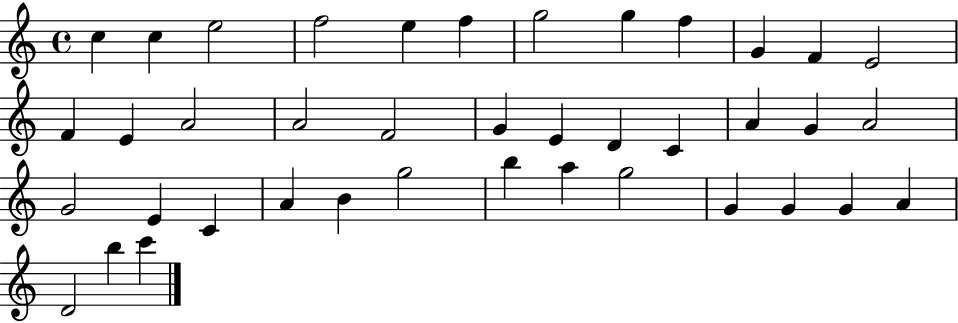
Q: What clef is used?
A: treble